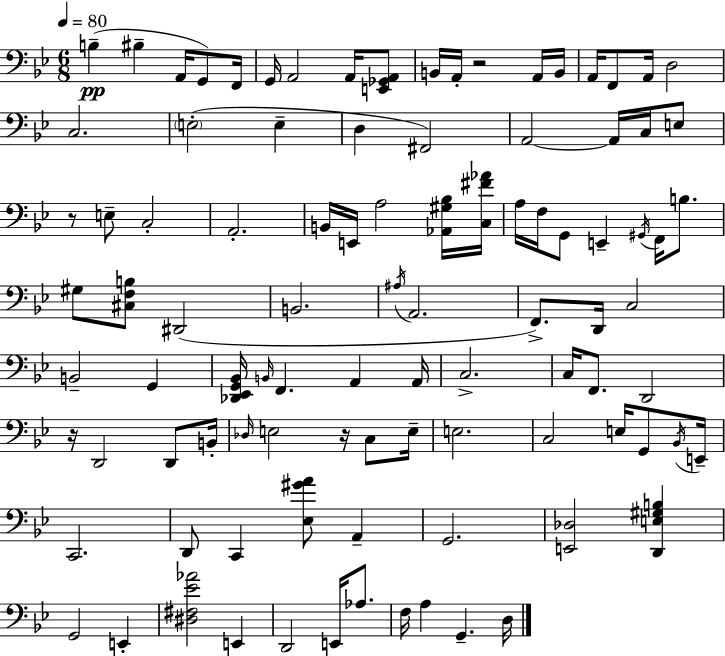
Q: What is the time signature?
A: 6/8